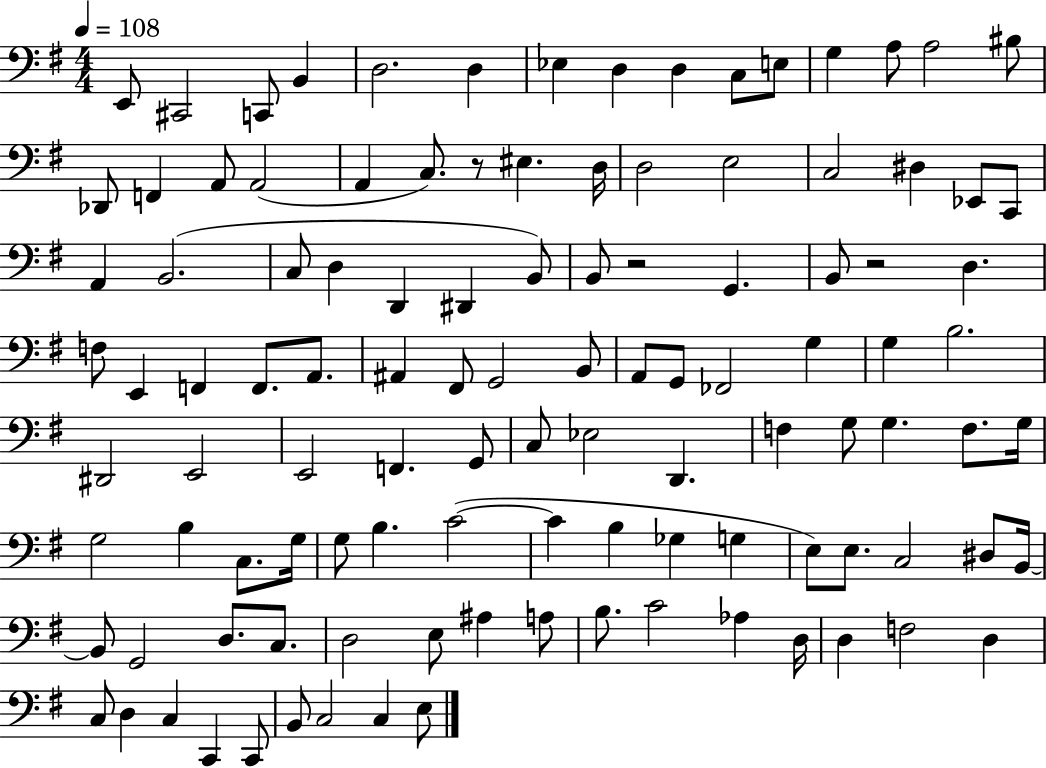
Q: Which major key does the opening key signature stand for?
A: G major